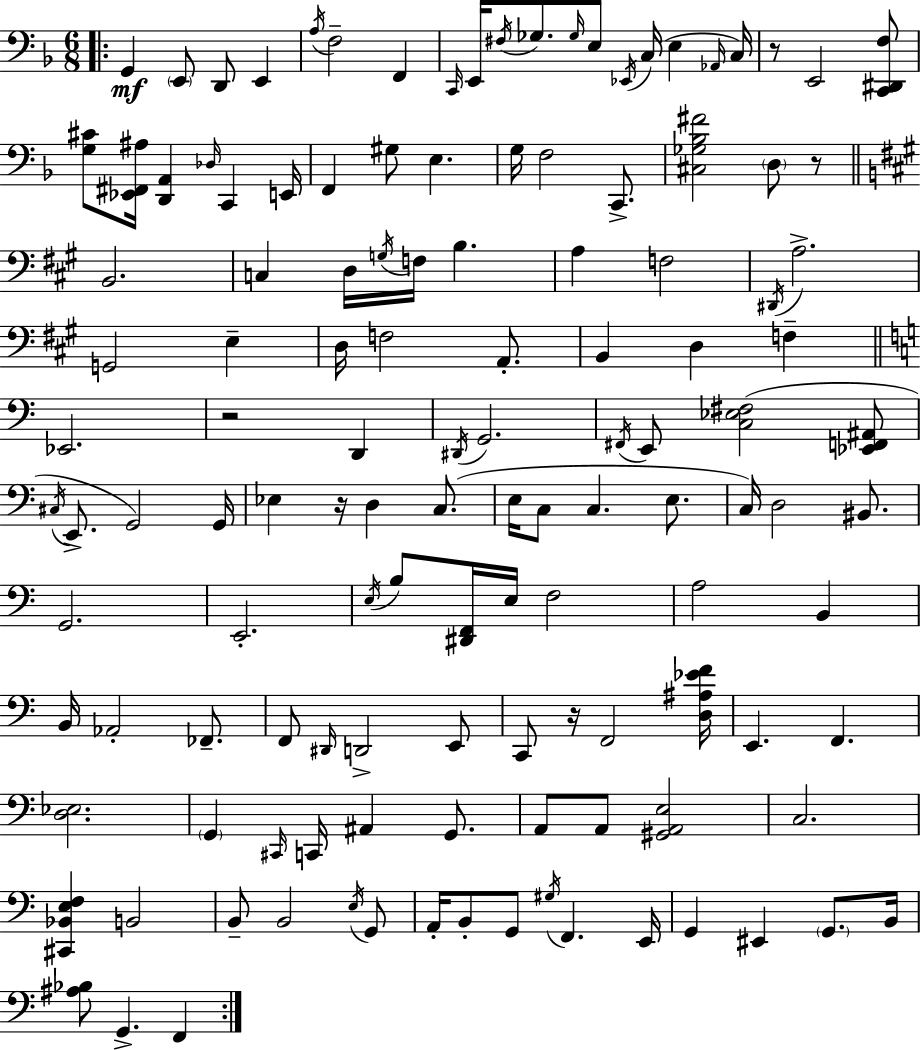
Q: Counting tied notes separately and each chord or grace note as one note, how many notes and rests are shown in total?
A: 129